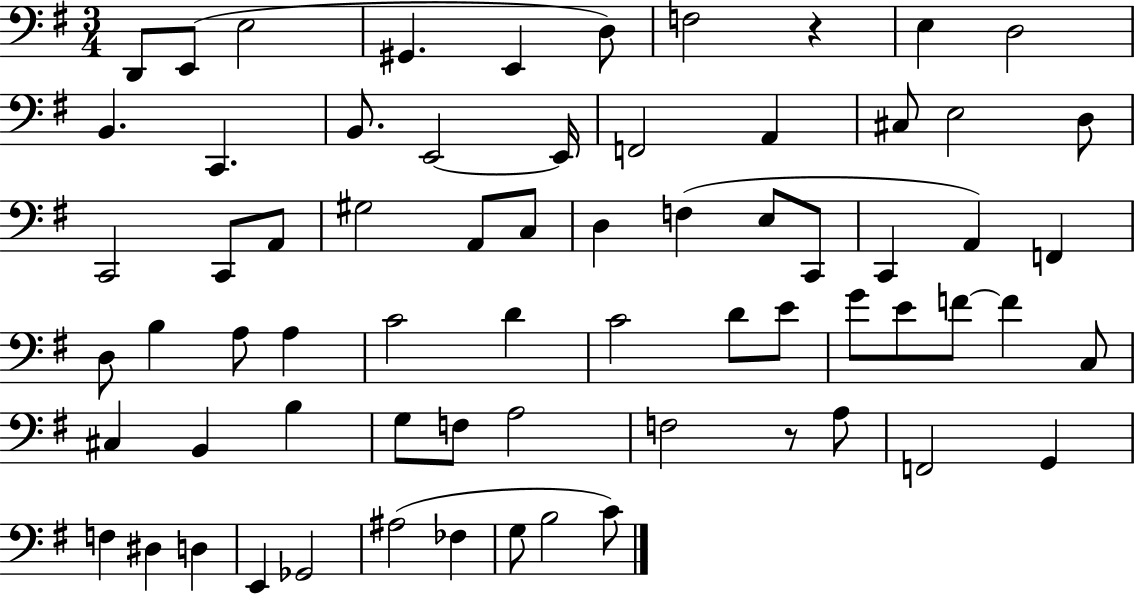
D2/e E2/e E3/h G#2/q. E2/q D3/e F3/h R/q E3/q D3/h B2/q. C2/q. B2/e. E2/h E2/s F2/h A2/q C#3/e E3/h D3/e C2/h C2/e A2/e G#3/h A2/e C3/e D3/q F3/q E3/e C2/e C2/q A2/q F2/q D3/e B3/q A3/e A3/q C4/h D4/q C4/h D4/e E4/e G4/e E4/e F4/e F4/q C3/e C#3/q B2/q B3/q G3/e F3/e A3/h F3/h R/e A3/e F2/h G2/q F3/q D#3/q D3/q E2/q Gb2/h A#3/h Fb3/q G3/e B3/h C4/e